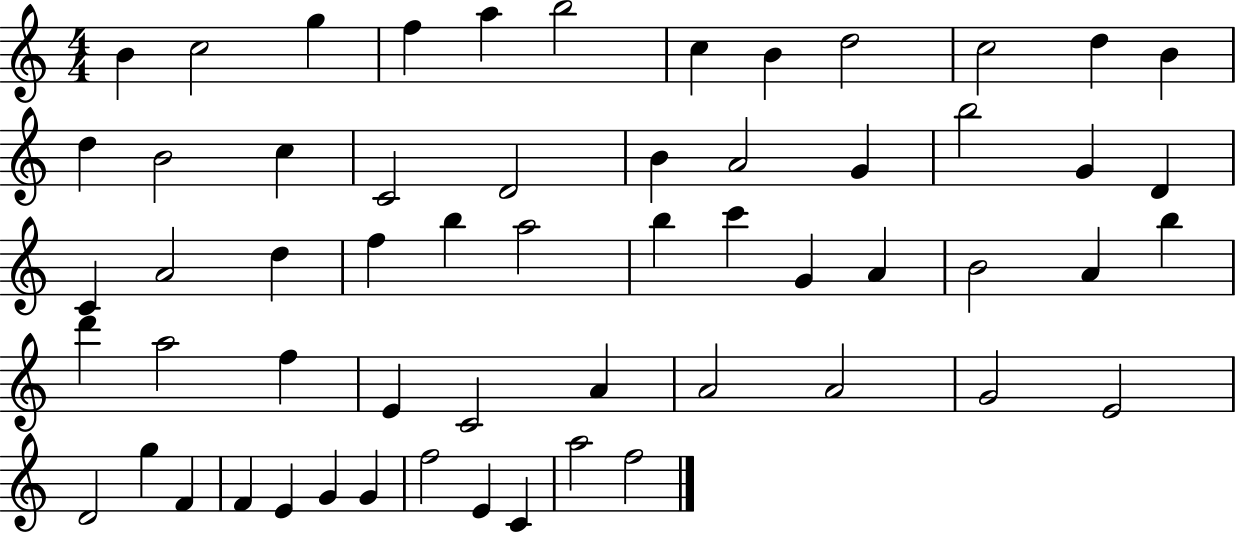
B4/q C5/h G5/q F5/q A5/q B5/h C5/q B4/q D5/h C5/h D5/q B4/q D5/q B4/h C5/q C4/h D4/h B4/q A4/h G4/q B5/h G4/q D4/q C4/q A4/h D5/q F5/q B5/q A5/h B5/q C6/q G4/q A4/q B4/h A4/q B5/q D6/q A5/h F5/q E4/q C4/h A4/q A4/h A4/h G4/h E4/h D4/h G5/q F4/q F4/q E4/q G4/q G4/q F5/h E4/q C4/q A5/h F5/h